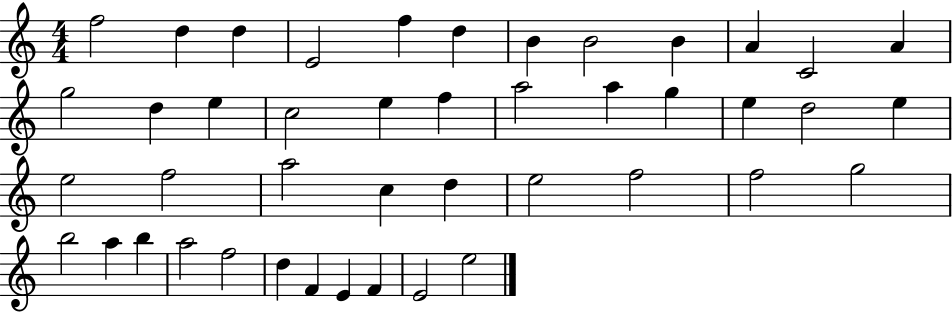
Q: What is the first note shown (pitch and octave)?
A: F5